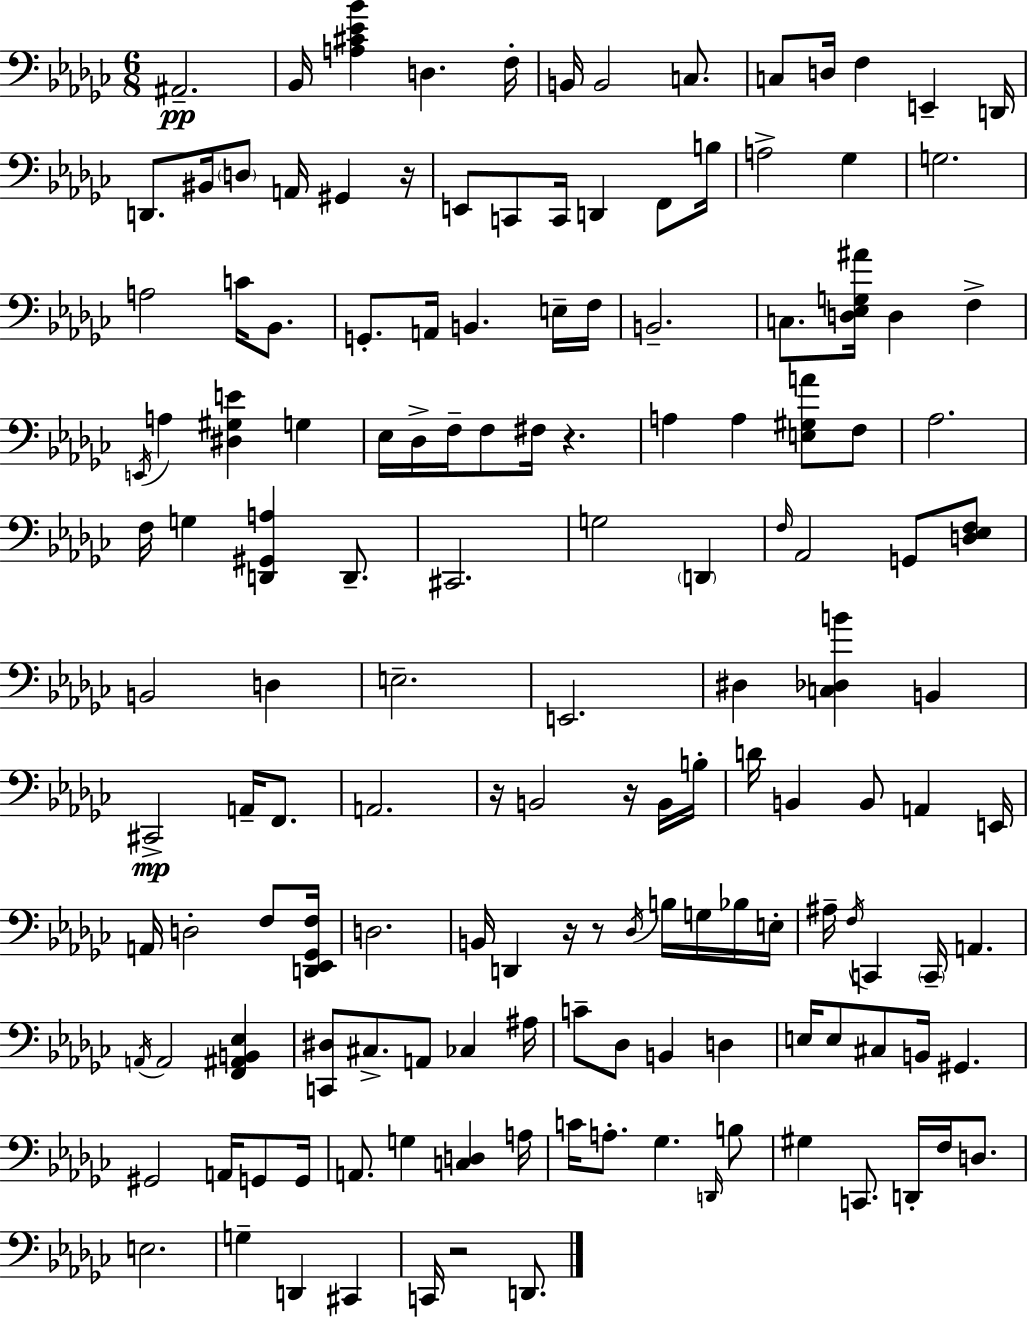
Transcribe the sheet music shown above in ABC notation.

X:1
T:
M:6/8
L:1/8
K:Ebm clef=bass
!pp!!tenuto!^A,,6 | B,,/2 [=A,^CEB]2 =D,3 .F,/2 | =B,,/2 =B,,4 =C,3/2 | =C, =D,/2 F,2 !tenuto!=E,,2 =D,,/2 |
=D,,3/2 ^B,,/2 =D, =A,,/2 ^G,,2 z/2 | =E,, =C,, =C,,/2 =D,,2 F,, =B,/2 | !accent!=A,4 G,2 | =G,6 |
=A,4 =C/2 B,,3/2 | .=G,,3/2 =A,,/2 =B,,3 !tenuto!=E,/2 F,/2 | !tenuto!=B,,6 | =C,3/2 [=D,E,=G,^A]/2 =D,2 !accent!F,2 |
{/=E,,/2} =A,2 [^D,^G,=E]2 =G,2 | E,/2 !accent!D,/2 !tenuto!F,/2 F, ^F,/2 z3 | =A,2 =A,2 [=E,^G,=A] F, | A,6 |
F,/2 =G,2 [=D,,^G,,=A,]2 !tenuto!=D,,3/2 | ^C,,6 | =G,4 =D,,2 | {F,/2} A,,4 =G,, [=D,E,F,] |
=B,,4 =D,2 | !tenuto!=E,6 | =E,,6 | ^D,2 [=C,_D,=B]2 =B,,2 |
!mp!!accent!^C,,4 !tenuto!=A,,/2 F,,3/2 | =A,,6 | z/2 =B,,4 z/2 =B,,/2 .=B,/2 | =D/2 =B,,2 =B,, =A,,2 =E,,/2 |
=A,,/2 .=D,4 F, [=D,,E,,G,,F,]/2 | =D,6 | =B,,/2 =D,,2 z/2 z {/_D,/2} =B,/2 =G,/2 _B,/2 .=E,/2 | !tenuto!^A,/2 {/F,/2} =C,,2 !tenuto!=C,,/2 =A,,3 |
{/=A,,/2} =A,,4 [F,,^A,,=B,,E,]2 | [=C,,^D,] !accent!^C,3/2 =A,, _C,2 ^A,/2 | !tenuto!=C D, =B,,2 =D,2 | =E,/2 =E, ^C, =B,,/2 ^G,,3 |
^G,,4 =A,,/2 =G,, =G,,/2 | =A,,3/2 =G,2 [=C,=D,]2 =A,/2 | =C/2 .=A,3/2 G,3 {=D,,/2} =B, | ^G,2 =C,,3/2 .=D,,/2 F,/2 =D,3/2 |
=E,6 | !tenuto!=G,2 =D,,2 ^C,,2 | =C,,/2 z4 =D,,3/2 |]